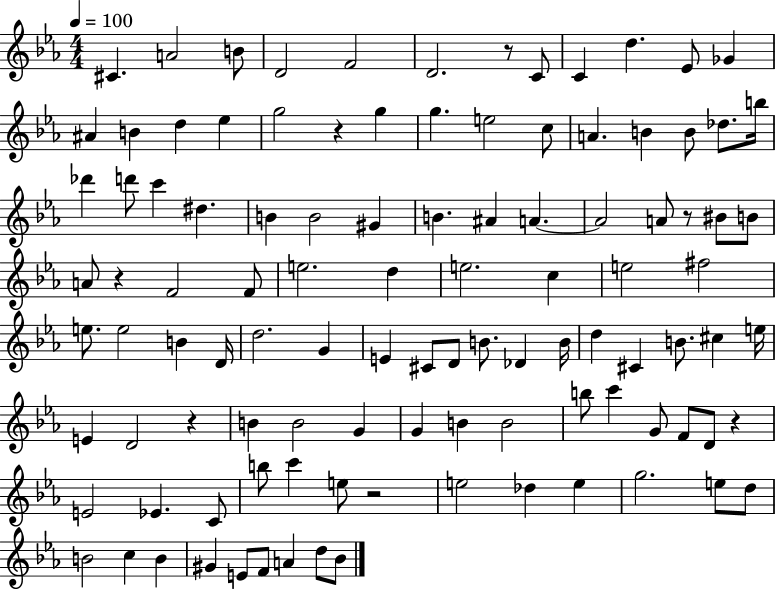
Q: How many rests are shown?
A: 7